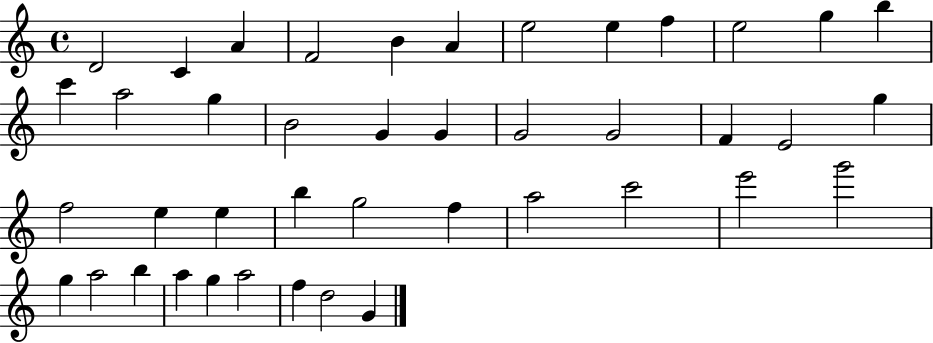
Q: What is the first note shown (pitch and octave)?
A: D4